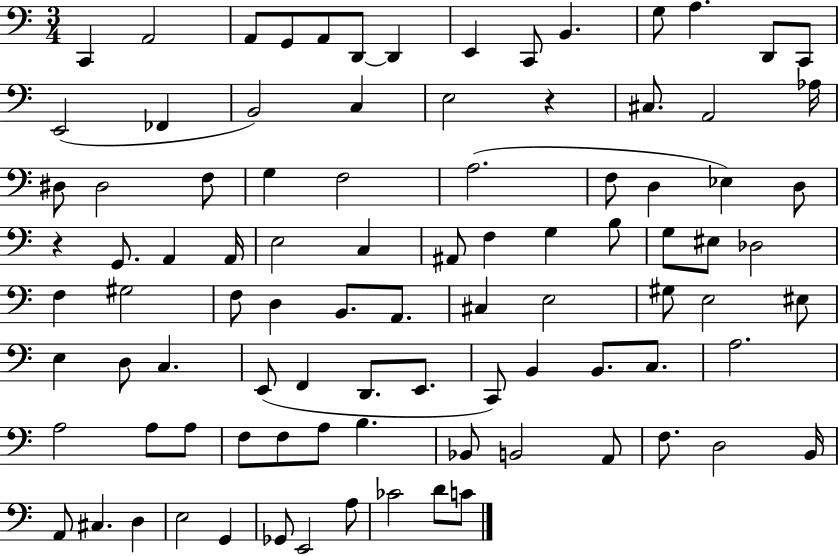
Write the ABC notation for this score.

X:1
T:
M:3/4
L:1/8
K:C clef=bass
C,,2 A,,4 | A,, G,, A,, D,,- D,,2 | E,,2 C,, B,,3 | G, A,3 D,, C,, |
(E,,4 _F,,2 | B,,4) C,2 | E,4 z2 | ^C,3/2 A,,4 _A,/2 |
^D, ^D,4 F, | G,2 F,4 | (A,6 | F, D,2 _E,2) D, |
z2 G,,3/2 A,,2 A,,/2 | E,4 C,2 | ^A,, F,2 G,2 B, | G, ^E, _D,4 |
F,2 ^G,4 | F, D,2 B,,3/2 A,,3/2 | ^C,2 E,4 | ^G, E,4 ^E, |
E,2 D, C,3 | (E,, F,,2 D,,3/2 E,,3/2 | C,,) B,,2 B,,3/2 C,3/2 | A,6 |
A,4 A, A, | F, F, A, B,3 | _B,, =B,,4 A,, | F,3/2 D,4 B,,/2 |
A,, ^C,3 D,2 | E,4 G,,2 | _G,, E,,4 A, | _C4 D =C |]